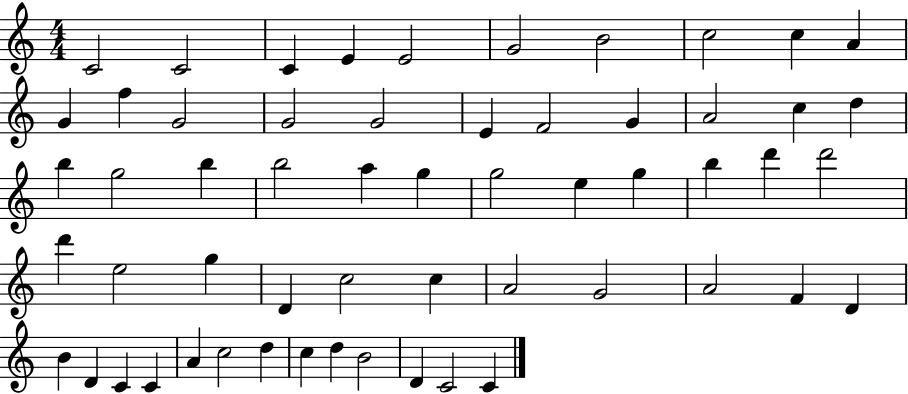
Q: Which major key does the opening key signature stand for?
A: C major